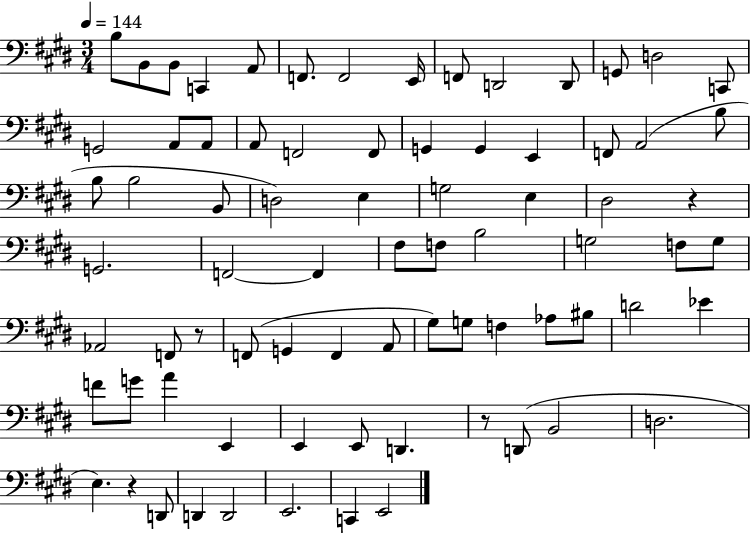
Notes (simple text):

B3/e B2/e B2/e C2/q A2/e F2/e. F2/h E2/s F2/e D2/h D2/e G2/e D3/h C2/e G2/h A2/e A2/e A2/e F2/h F2/e G2/q G2/q E2/q F2/e A2/h B3/e B3/e B3/h B2/e D3/h E3/q G3/h E3/q D#3/h R/q G2/h. F2/h F2/q F#3/e F3/e B3/h G3/h F3/e G3/e Ab2/h F2/e R/e F2/e G2/q F2/q A2/e G#3/e G3/e F3/q Ab3/e B#3/e D4/h Eb4/q F4/e G4/e A4/q E2/q E2/q E2/e D2/q. R/e D2/e B2/h D3/h. E3/q. R/q D2/e D2/q D2/h E2/h. C2/q E2/h